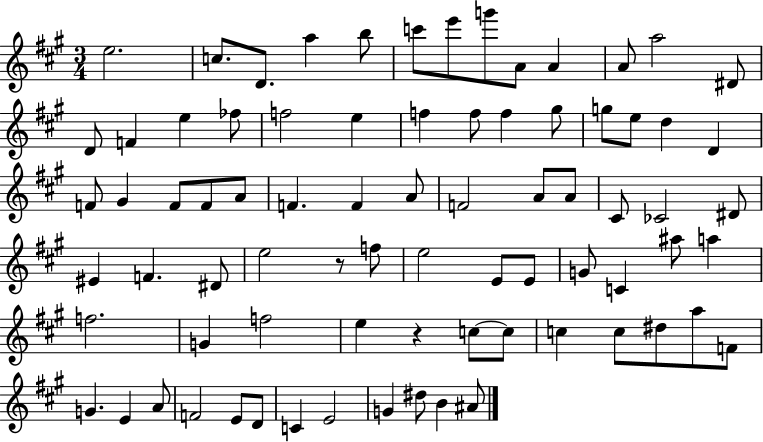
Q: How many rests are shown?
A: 2